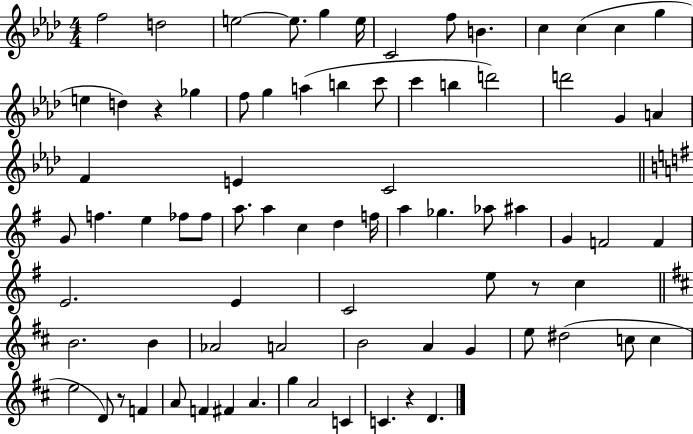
F5/h D5/h E5/h E5/e. G5/q E5/s C4/h F5/e B4/q. C5/q C5/q C5/q G5/q E5/q D5/q R/q Gb5/q F5/e G5/q A5/q B5/q C6/e C6/q B5/q D6/h D6/h G4/q A4/q F4/q E4/q C4/h G4/e F5/q. E5/q Fb5/e Fb5/e A5/e. A5/q C5/q D5/q F5/s A5/q Gb5/q. Ab5/e A#5/q G4/q F4/h F4/q E4/h. E4/q C4/h E5/e R/e C5/q B4/h. B4/q Ab4/h A4/h B4/h A4/q G4/q E5/e D#5/h C5/e C5/q E5/h D4/e R/e F4/q A4/e F4/q F#4/q A4/q. G5/q A4/h C4/q C4/q. R/q D4/q.